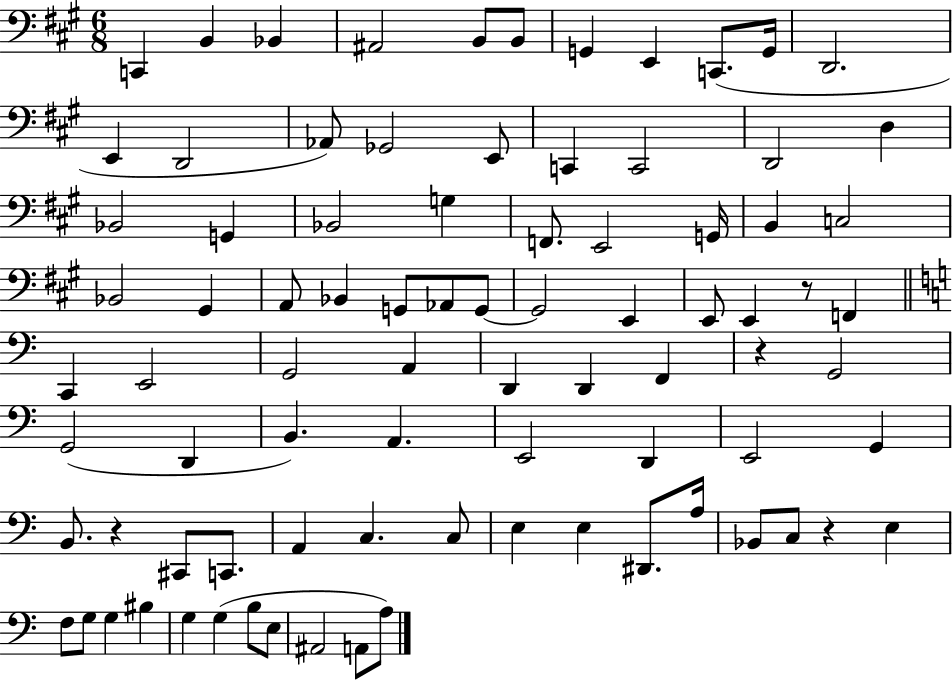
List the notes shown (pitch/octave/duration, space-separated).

C2/q B2/q Bb2/q A#2/h B2/e B2/e G2/q E2/q C2/e. G2/s D2/h. E2/q D2/h Ab2/e Gb2/h E2/e C2/q C2/h D2/h D3/q Bb2/h G2/q Bb2/h G3/q F2/e. E2/h G2/s B2/q C3/h Bb2/h G#2/q A2/e Bb2/q G2/e Ab2/e G2/e G2/h E2/q E2/e E2/q R/e F2/q C2/q E2/h G2/h A2/q D2/q D2/q F2/q R/q G2/h G2/h D2/q B2/q. A2/q. E2/h D2/q E2/h G2/q B2/e. R/q C#2/e C2/e. A2/q C3/q. C3/e E3/q E3/q D#2/e. A3/s Bb2/e C3/e R/q E3/q F3/e G3/e G3/q B#3/q G3/q G3/q B3/e E3/e A#2/h A2/e A3/e